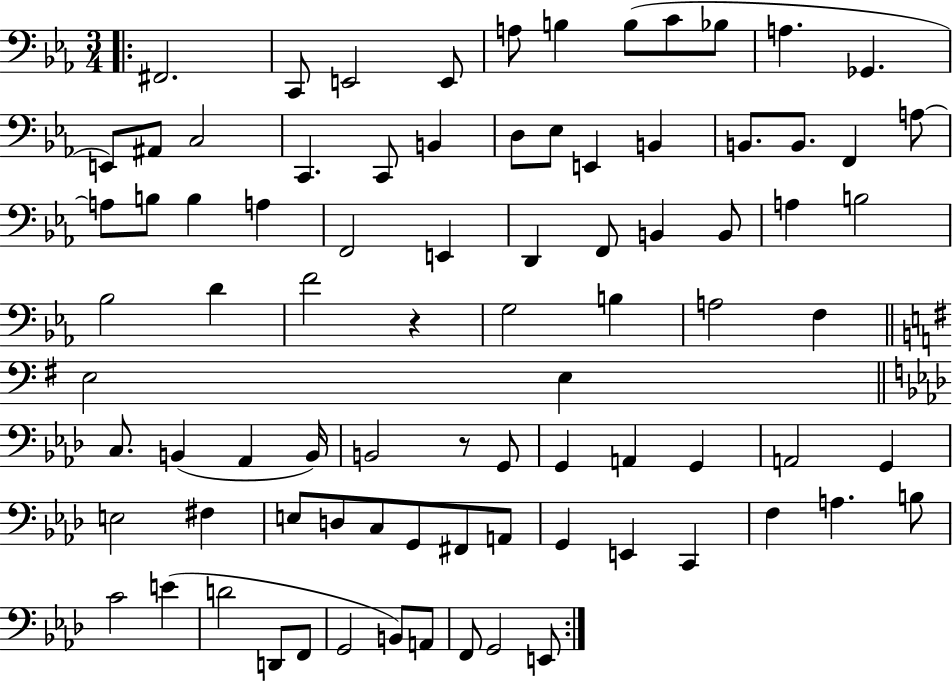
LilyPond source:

{
  \clef bass
  \numericTimeSignature
  \time 3/4
  \key ees \major
  \repeat volta 2 { \bar ".|:" fis,2. | c,8 e,2 e,8 | a8 b4 b8( c'8 bes8 | a4. ges,4. | \break e,8) ais,8 c2 | c,4. c,8 b,4 | d8 ees8 e,4 b,4 | b,8. b,8. f,4 a8~ | \break a8 b8 b4 a4 | f,2 e,4 | d,4 f,8 b,4 b,8 | a4 b2 | \break bes2 d'4 | f'2 r4 | g2 b4 | a2 f4 | \break \bar "||" \break \key g \major e2 e4 | \bar "||" \break \key aes \major c8. b,4( aes,4 b,16) | b,2 r8 g,8 | g,4 a,4 g,4 | a,2 g,4 | \break e2 fis4 | e8 d8 c8 g,8 fis,8 a,8 | g,4 e,4 c,4 | f4 a4. b8 | \break c'2 e'4( | d'2 d,8 f,8 | g,2 b,8) a,8 | f,8 g,2 e,8 | \break }
}